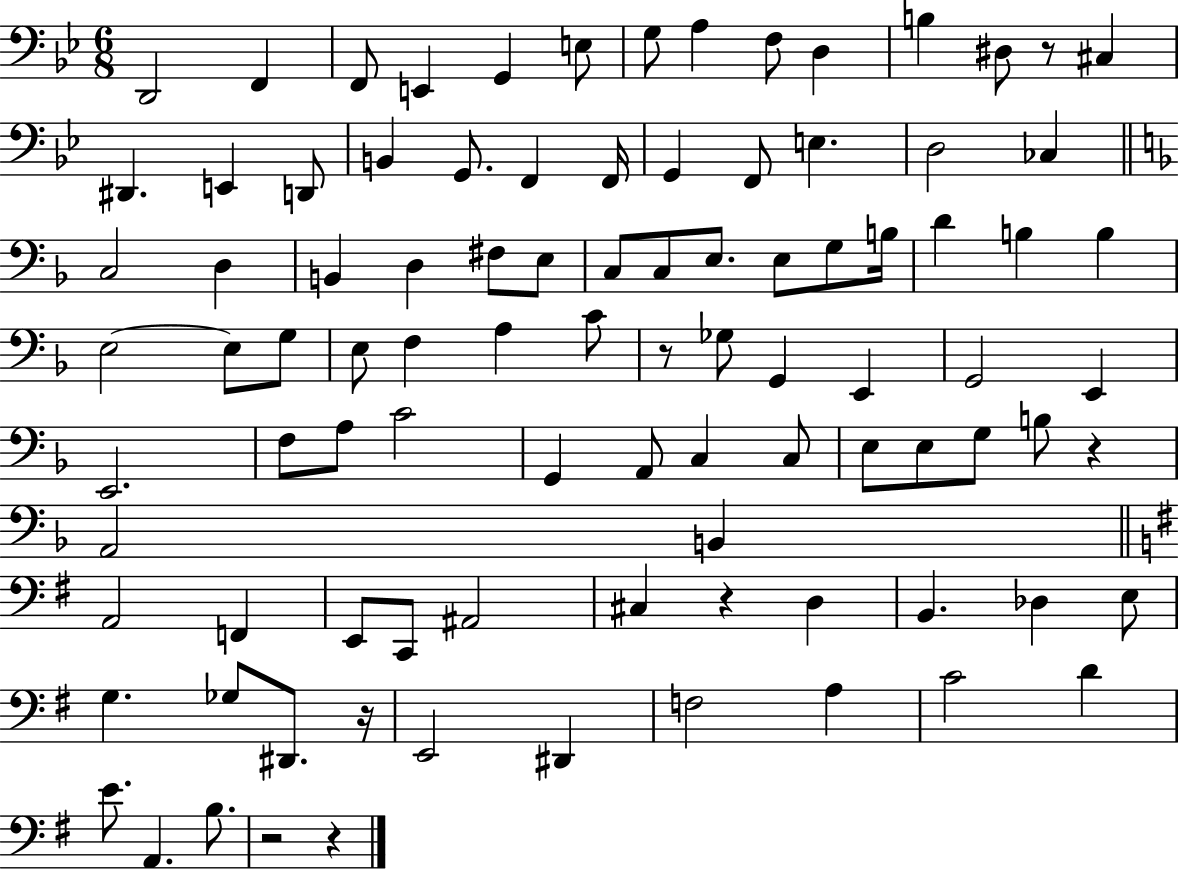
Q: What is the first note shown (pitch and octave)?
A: D2